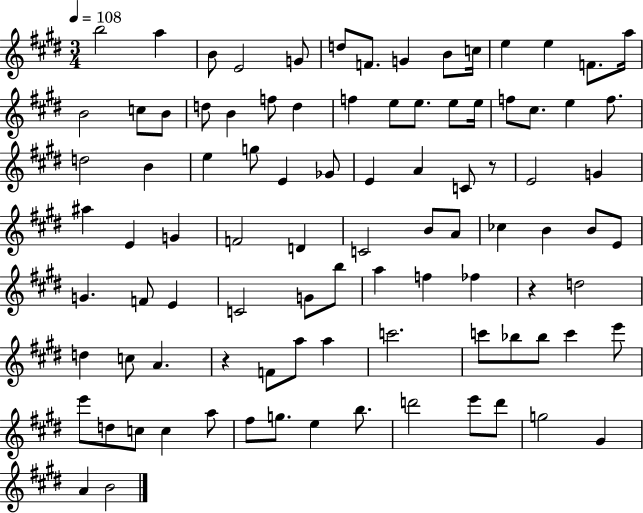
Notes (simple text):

B5/h A5/q B4/e E4/h G4/e D5/e F4/e. G4/q B4/e C5/s E5/q E5/q F4/e. A5/s B4/h C5/e B4/e D5/e B4/q F5/e D5/q F5/q E5/e E5/e. E5/e E5/s F5/e C#5/e. E5/q F5/e. D5/h B4/q E5/q G5/e E4/q Gb4/e E4/q A4/q C4/e R/e E4/h G4/q A#5/q E4/q G4/q F4/h D4/q C4/h B4/e A4/e Cb5/q B4/q B4/e E4/e G4/q. F4/e E4/q C4/h G4/e B5/e A5/q F5/q Fb5/q R/q D5/h D5/q C5/e A4/q. R/q F4/e A5/e A5/q C6/h. C6/e Bb5/e Bb5/e C6/q E6/e E6/e D5/e C5/e C5/q A5/e F#5/e G5/e. E5/q B5/e. D6/h E6/e D6/e G5/h G#4/q A4/q B4/h